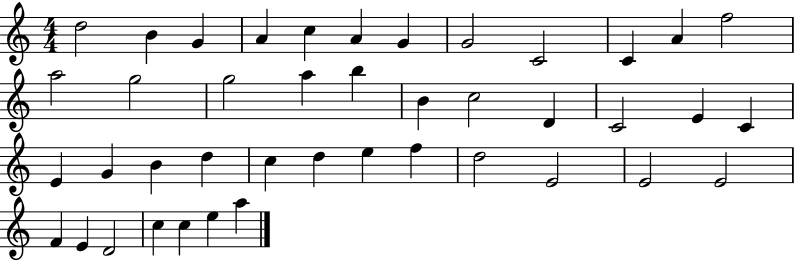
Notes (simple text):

D5/h B4/q G4/q A4/q C5/q A4/q G4/q G4/h C4/h C4/q A4/q F5/h A5/h G5/h G5/h A5/q B5/q B4/q C5/h D4/q C4/h E4/q C4/q E4/q G4/q B4/q D5/q C5/q D5/q E5/q F5/q D5/h E4/h E4/h E4/h F4/q E4/q D4/h C5/q C5/q E5/q A5/q